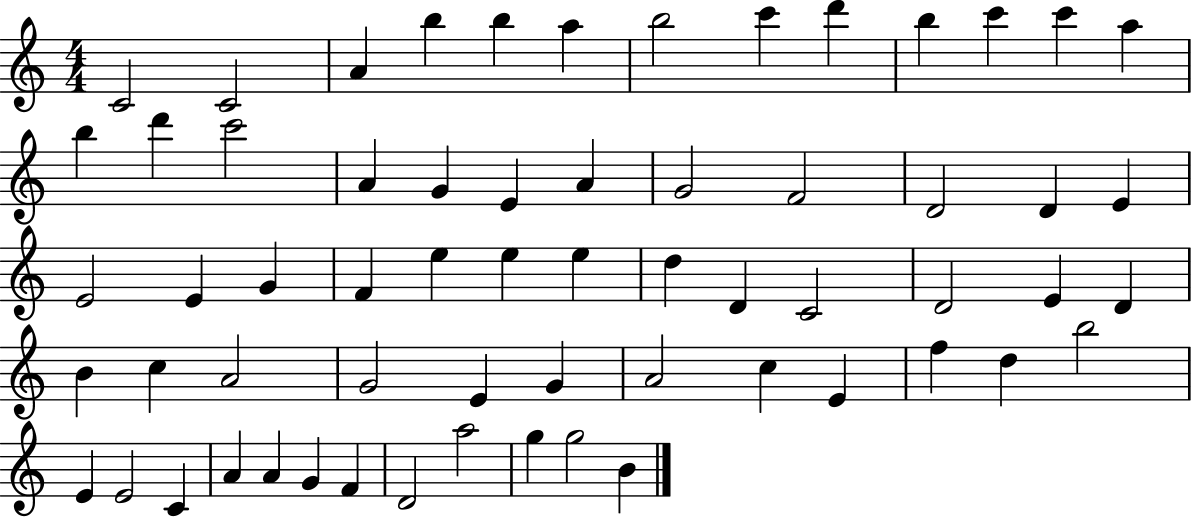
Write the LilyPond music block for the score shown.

{
  \clef treble
  \numericTimeSignature
  \time 4/4
  \key c \major
  c'2 c'2 | a'4 b''4 b''4 a''4 | b''2 c'''4 d'''4 | b''4 c'''4 c'''4 a''4 | \break b''4 d'''4 c'''2 | a'4 g'4 e'4 a'4 | g'2 f'2 | d'2 d'4 e'4 | \break e'2 e'4 g'4 | f'4 e''4 e''4 e''4 | d''4 d'4 c'2 | d'2 e'4 d'4 | \break b'4 c''4 a'2 | g'2 e'4 g'4 | a'2 c''4 e'4 | f''4 d''4 b''2 | \break e'4 e'2 c'4 | a'4 a'4 g'4 f'4 | d'2 a''2 | g''4 g''2 b'4 | \break \bar "|."
}